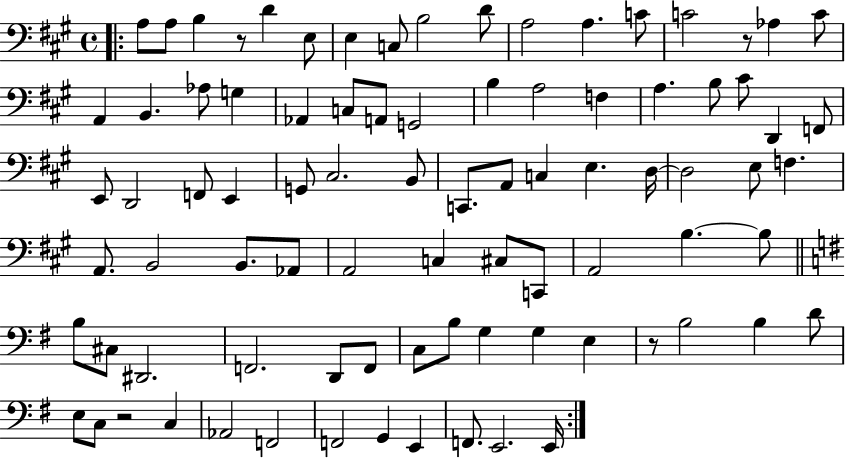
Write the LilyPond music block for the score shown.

{
  \clef bass
  \time 4/4
  \defaultTimeSignature
  \key a \major
  \repeat volta 2 { \bar ".|:" a8 a8 b4 r8 d'4 e8 | e4 c8 b2 d'8 | a2 a4. c'8 | c'2 r8 aes4 c'8 | \break a,4 b,4. aes8 g4 | aes,4 c8 a,8 g,2 | b4 a2 f4 | a4. b8 cis'8 d,4 f,8 | \break e,8 d,2 f,8 e,4 | g,8 cis2. b,8 | c,8. a,8 c4 e4. d16~ | d2 e8 f4. | \break a,8. b,2 b,8. aes,8 | a,2 c4 cis8 c,8 | a,2 b4.~ b8 | \bar "||" \break \key e \minor b8 cis8 dis,2. | f,2. d,8 f,8 | c8 b8 g4 g4 e4 | r8 b2 b4 d'8 | \break e8 c8 r2 c4 | aes,2 f,2 | f,2 g,4 e,4 | f,8. e,2. e,16 | \break }
}